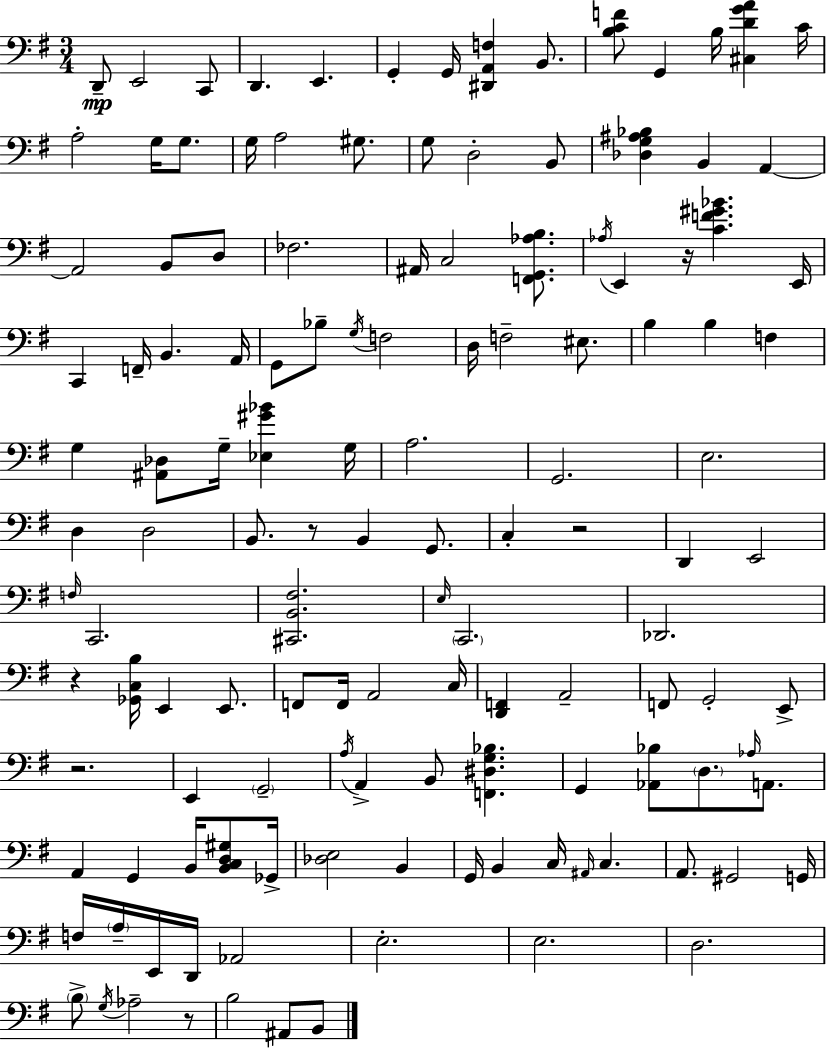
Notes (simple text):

D2/e E2/h C2/e D2/q. E2/q. G2/q G2/s [D#2,A2,F3]/q B2/e. [B3,C4,F4]/e G2/q B3/s [C#3,D4,G4,A4]/q C4/s A3/h G3/s G3/e. G3/s A3/h G#3/e. G3/e D3/h B2/e [Db3,G3,A#3,Bb3]/q B2/q A2/q A2/h B2/e D3/e Fb3/h. A#2/s C3/h [F2,G2,Ab3,B3]/e. {Ab3/s} E2/q R/s [C4,F4,G#4,Bb4]/q. E2/s C2/q F2/s B2/q. A2/s G2/e Bb3/e {G3/s} F3/h D3/s F3/h E#3/e. B3/q B3/q F3/q G3/q [A#2,Db3]/e G3/s [Eb3,G#4,Bb4]/q G3/s A3/h. G2/h. E3/h. D3/q D3/h B2/e. R/e B2/q G2/e. C3/q R/h D2/q E2/h {F3/s} C2/h. [C#2,B2,F#3]/h. {E3/s} C2/h. Db2/h. R/q [Gb2,C3,B3]/s E2/q E2/e. F2/e F2/s A2/h C3/s [D2,F2]/q A2/h F2/e G2/h E2/e R/h. E2/q G2/h {A3/s} A2/q B2/e [F2,D#3,G3,Bb3]/q. G2/q [Ab2,Bb3]/e D3/e. {Ab3/s} A2/e. A2/q G2/q B2/s [B2,C3,D3,G#3]/e Gb2/s [Db3,E3]/h B2/q G2/s B2/q C3/s {A#2/s} C3/q. A2/e. G#2/h G2/s F3/s A3/s E2/s D2/s Ab2/h E3/h. E3/h. D3/h. B3/e {G3/s} Ab3/h R/e B3/h A#2/e B2/e